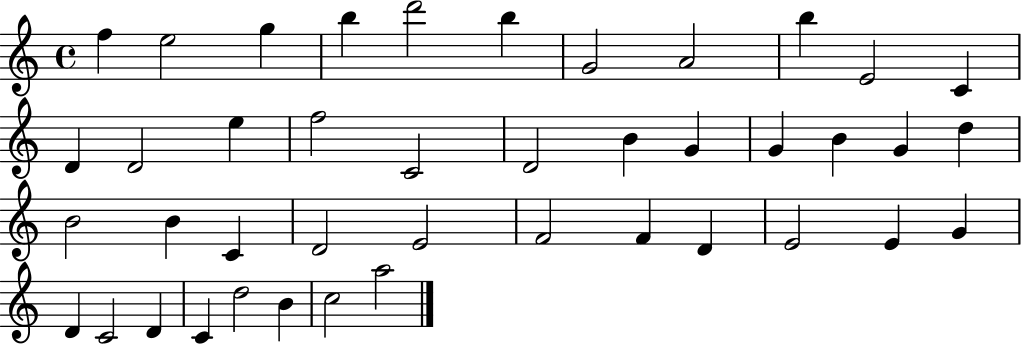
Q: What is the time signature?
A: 4/4